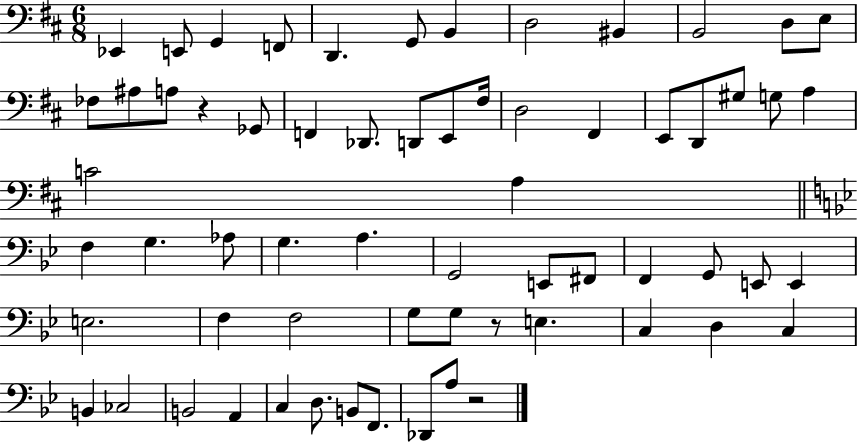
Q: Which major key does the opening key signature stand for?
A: D major